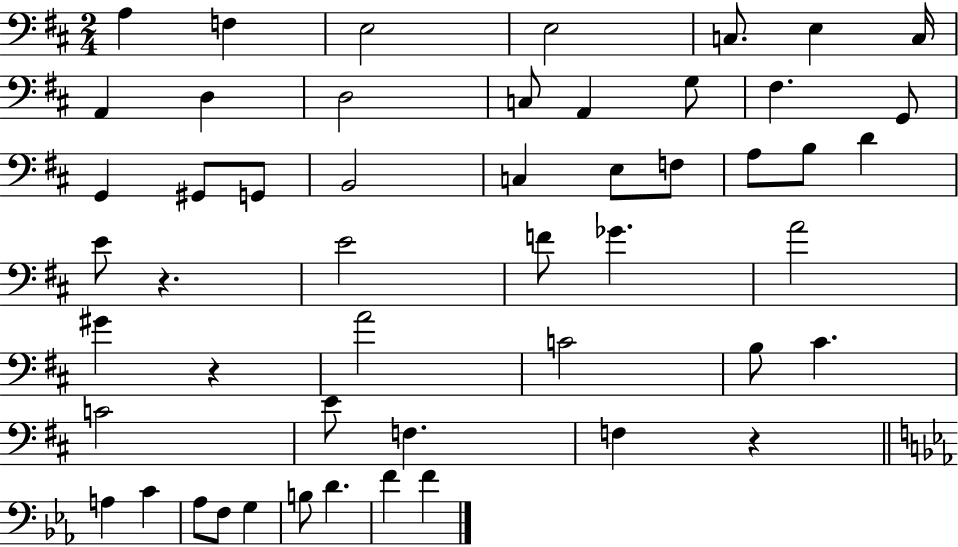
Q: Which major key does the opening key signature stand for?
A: D major